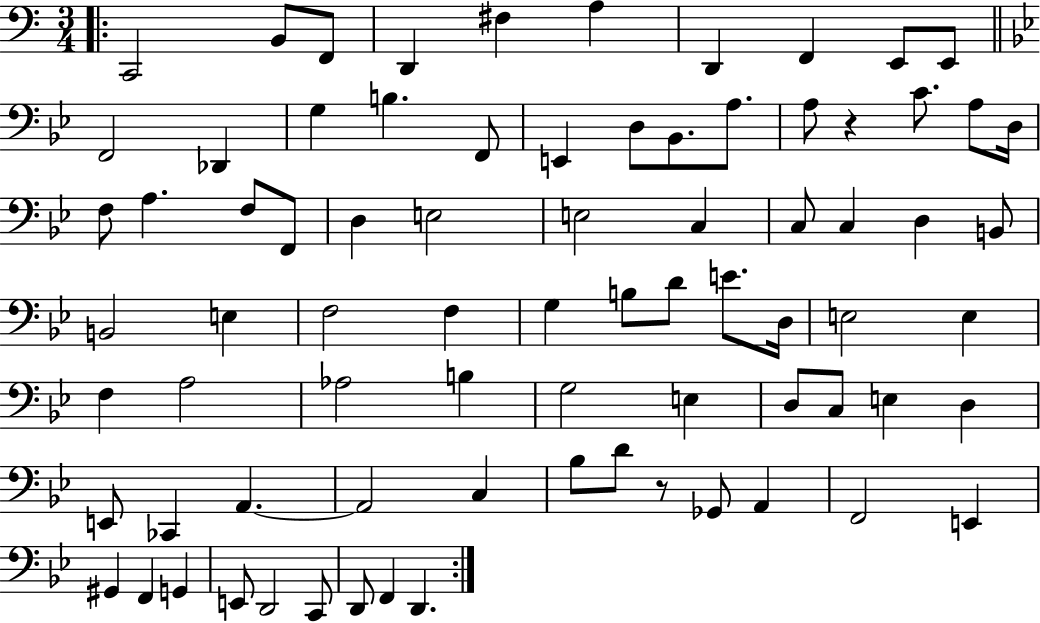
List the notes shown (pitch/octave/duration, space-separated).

C2/h B2/e F2/e D2/q F#3/q A3/q D2/q F2/q E2/e E2/e F2/h Db2/q G3/q B3/q. F2/e E2/q D3/e Bb2/e. A3/e. A3/e R/q C4/e. A3/e D3/s F3/e A3/q. F3/e F2/e D3/q E3/h E3/h C3/q C3/e C3/q D3/q B2/e B2/h E3/q F3/h F3/q G3/q B3/e D4/e E4/e. D3/s E3/h E3/q F3/q A3/h Ab3/h B3/q G3/h E3/q D3/e C3/e E3/q D3/q E2/e Cb2/q A2/q. A2/h C3/q Bb3/e D4/e R/e Gb2/e A2/q F2/h E2/q G#2/q F2/q G2/q E2/e D2/h C2/e D2/e F2/q D2/q.